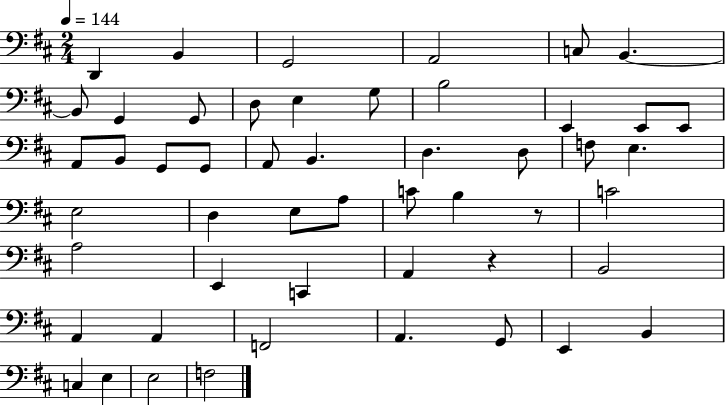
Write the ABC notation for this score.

X:1
T:
M:2/4
L:1/8
Q:1/4=144
K:D clef=bass
D,,2 B,,2 | G,,4 | A,,4 | =C, B,,3- |
B,, G,,2 G,, | D, E,2 G, | B,4 | E,,2 E,, E,, |
A,, B,, G,, G,, | A,, B,,3 | D,3 D, | =F, E,3 |
E,4 | D,2 E, A, | =C B,2 z | =C4 |
A,4 | E,,2 =C,,2 | A,,2 z2 | B,,4 |
A,,2 A,,2 | =F,,4 | A,,3 G,, | E,,2 B,,2 |
=C,2 E,2 | E,4 | =F,4 |]